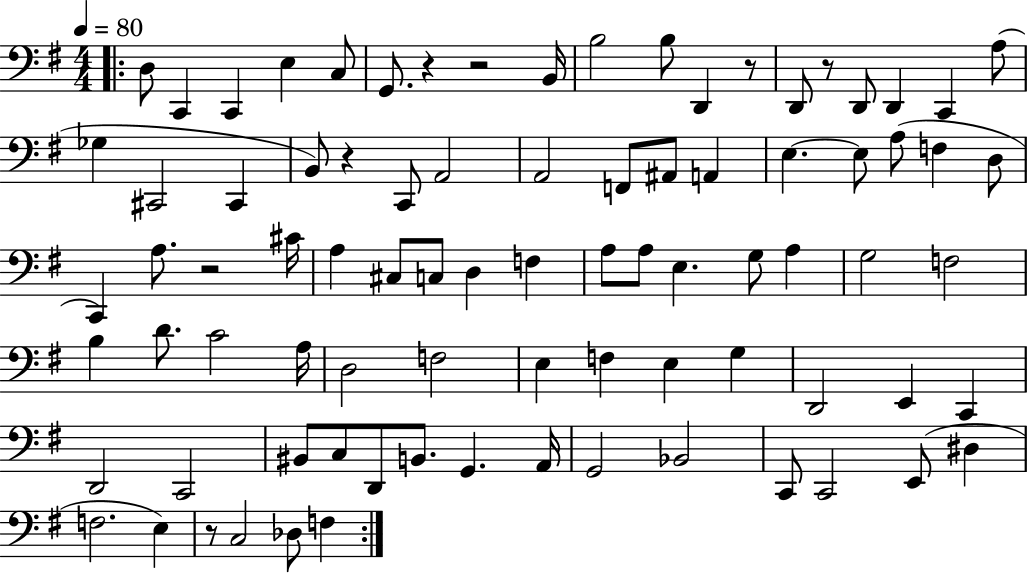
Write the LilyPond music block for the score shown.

{
  \clef bass
  \numericTimeSignature
  \time 4/4
  \key g \major
  \tempo 4 = 80
  \repeat volta 2 { \bar ".|:" d8 c,4 c,4 e4 c8 | g,8. r4 r2 b,16 | b2 b8 d,4 r8 | d,8 r8 d,8 d,4 c,4 a8( | \break ges4 cis,2 cis,4 | b,8) r4 c,8 a,2 | a,2 f,8 ais,8 a,4 | e4.~ e8 a8( f4 d8 | \break c,4) a8. r2 cis'16 | a4 cis8 c8 d4 f4 | a8 a8 e4. g8 a4 | g2 f2 | \break b4 d'8. c'2 a16 | d2 f2 | e4 f4 e4 g4 | d,2 e,4 c,4 | \break d,2 c,2 | bis,8 c8 d,8 b,8. g,4. a,16 | g,2 bes,2 | c,8 c,2 e,8( dis4 | \break f2. e4) | r8 c2 des8 f4 | }
}